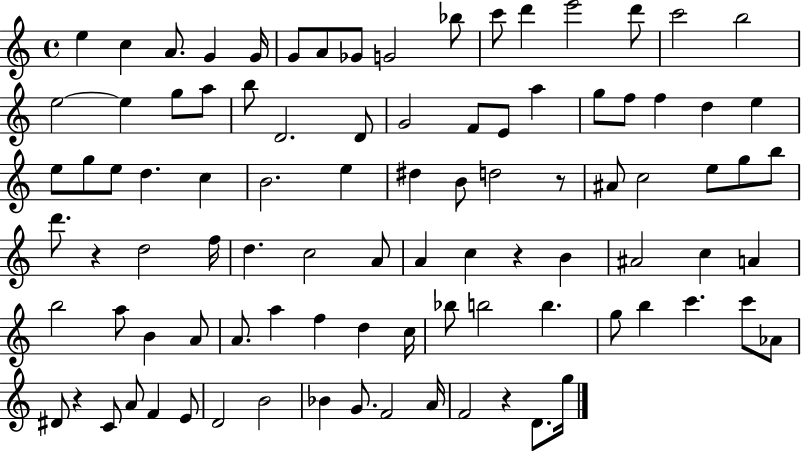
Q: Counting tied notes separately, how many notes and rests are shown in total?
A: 95